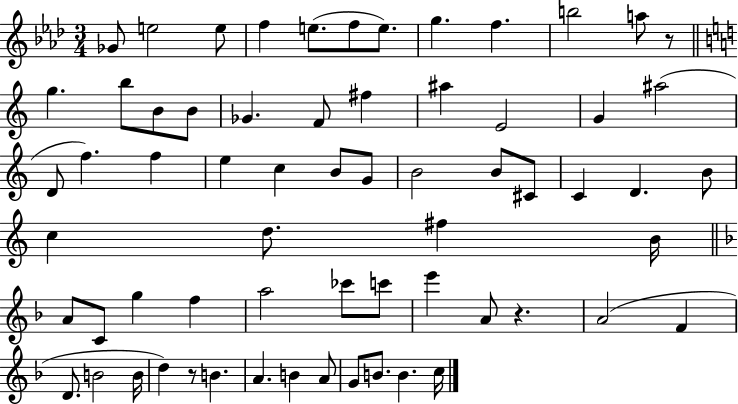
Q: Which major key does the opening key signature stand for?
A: Ab major